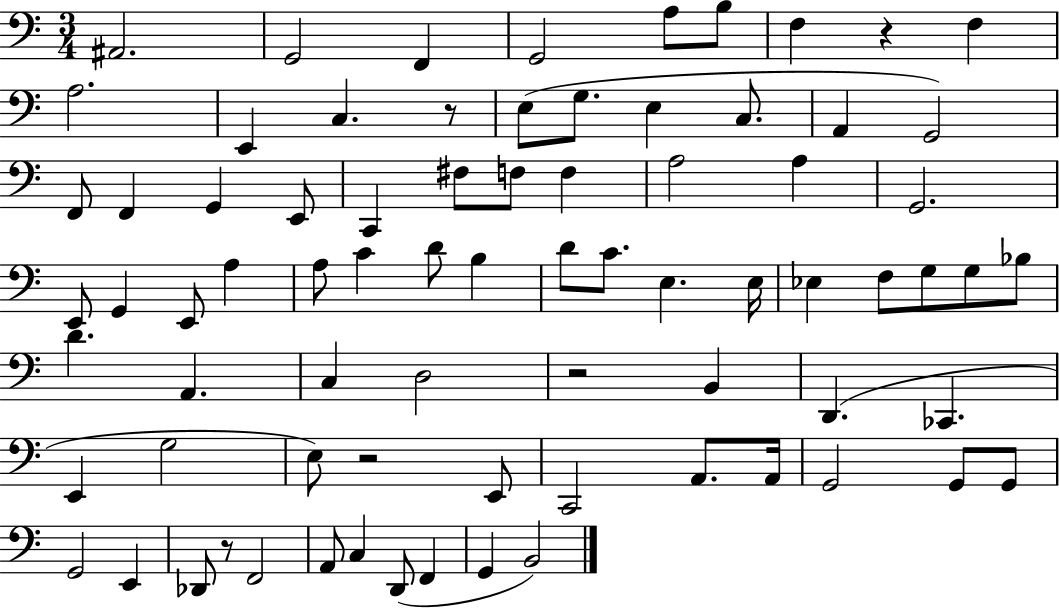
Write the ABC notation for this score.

X:1
T:
M:3/4
L:1/8
K:C clef=bass
^A,,6 | G,,4 F,,2 | G,,4 A, B, | F,2 z2 F,2 |
A,6 | E,,2 C,3 z | (E, G,3/2 E,2 C,3/2 | A,,2 G,,4) |
F,, F,,2 G,,2 E,, | C,,2 ^F, =F, =F,2 | A,4 A,2 | G,,6 |
E,, G,,2 E,, A,2 | A, C2 D B,2 | D C3/2 E,3 E,/2 | _E,2 F, G, G, _B, |
D3 A,,3 | C,2 D,4 | z4 B,,2 | (D,,3 _C,,3 |
E,,2 G,4 | E,) z4 E,, | C,,4 A,,3/2 A,,/2 | G,,4 G,, G,, |
G,,4 E,,2 | _D,, z F,,4 | A,, C,2 (D,, F,,2 | G,,2 B,,4) |]